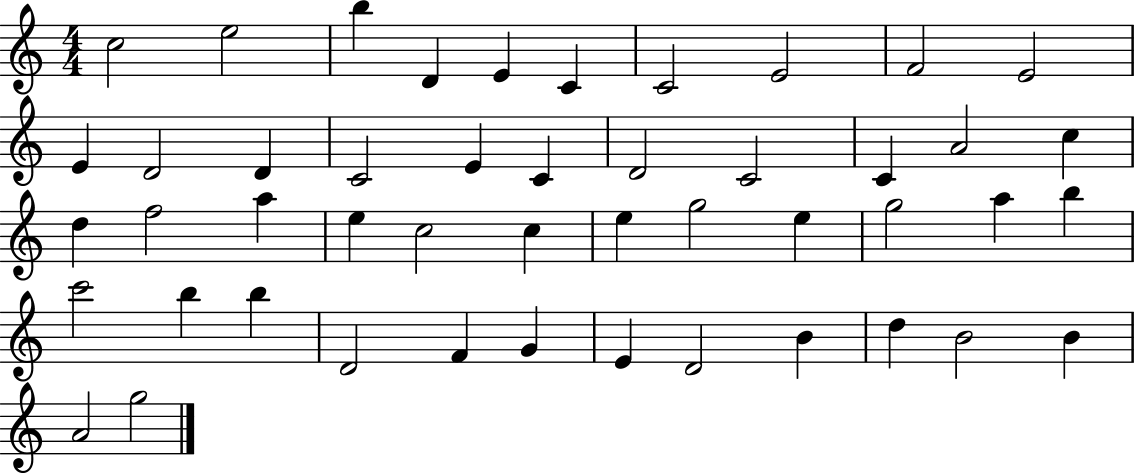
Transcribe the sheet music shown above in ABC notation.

X:1
T:
M:4/4
L:1/8
K:C
c4 e4 | b2 D2 E2 C2 | C4 E4 | F4 E4 |
E2 D4 D2 | C4 E2 C2 | D4 C4 | C2 A4 c2 |
d2 f4 a2 | e2 c4 c2 | e2 g4 e2 | g4 a2 b2 |
c'4 b2 b2 | D4 F2 G2 | E2 D4 B2 | d2 B4 B2 |
A4 g4 |]